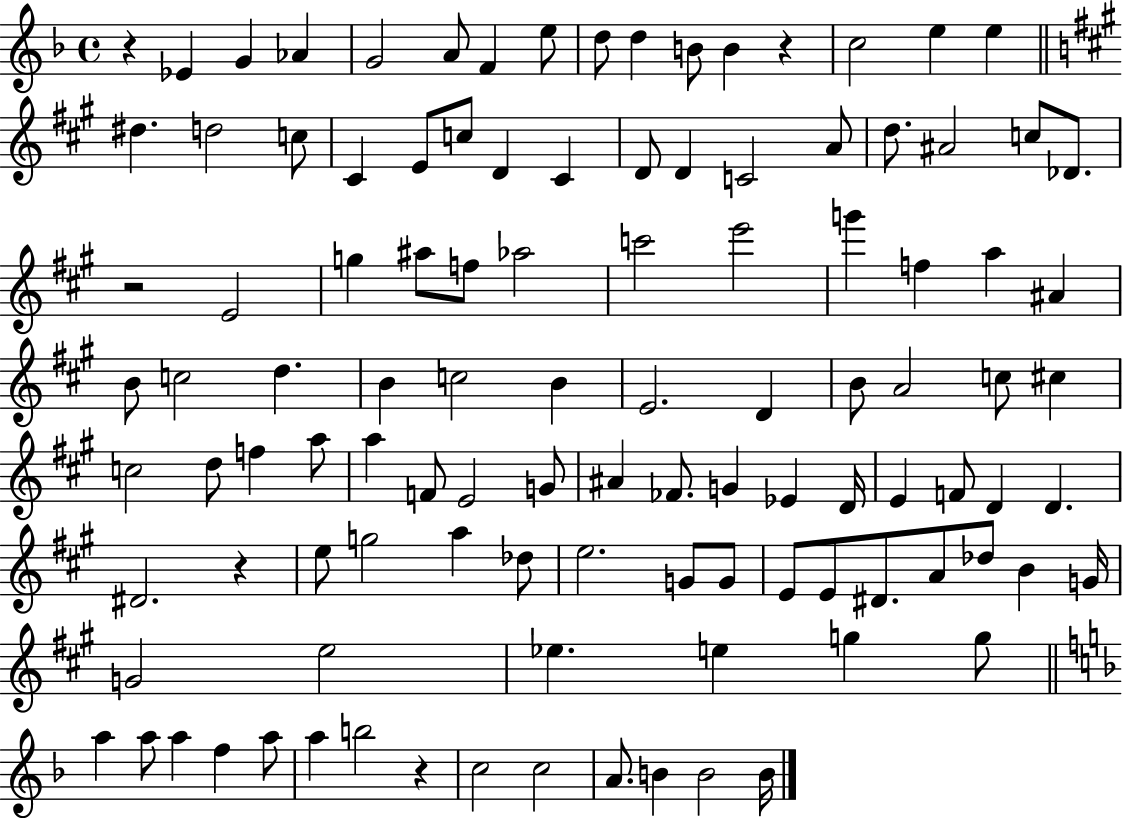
R/q Eb4/q G4/q Ab4/q G4/h A4/e F4/q E5/e D5/e D5/q B4/e B4/q R/q C5/h E5/q E5/q D#5/q. D5/h C5/e C#4/q E4/e C5/e D4/q C#4/q D4/e D4/q C4/h A4/e D5/e. A#4/h C5/e Db4/e. R/h E4/h G5/q A#5/e F5/e Ab5/h C6/h E6/h G6/q F5/q A5/q A#4/q B4/e C5/h D5/q. B4/q C5/h B4/q E4/h. D4/q B4/e A4/h C5/e C#5/q C5/h D5/e F5/q A5/e A5/q F4/e E4/h G4/e A#4/q Fb4/e. G4/q Eb4/q D4/s E4/q F4/e D4/q D4/q. D#4/h. R/q E5/e G5/h A5/q Db5/e E5/h. G4/e G4/e E4/e E4/e D#4/e. A4/e Db5/e B4/q G4/s G4/h E5/h Eb5/q. E5/q G5/q G5/e A5/q A5/e A5/q F5/q A5/e A5/q B5/h R/q C5/h C5/h A4/e. B4/q B4/h B4/s